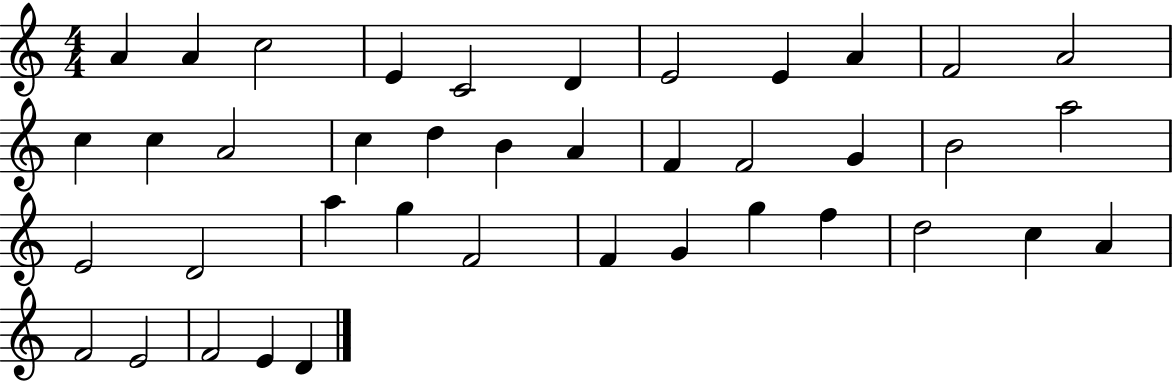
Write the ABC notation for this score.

X:1
T:
M:4/4
L:1/8
K:C
A2 A2 c4 | E2 C4 D2 | E4 E2 A2 | F4 A4 |
c2 c2 A4 | c2 d2 B2 A2 | F2 F4 G2 | B4 a4 |
E4 D4 | a2 g2 F4 | F2 G2 g2 f2 | d4 c2 A2 |
F4 E4 | F4 E2 D2 |]